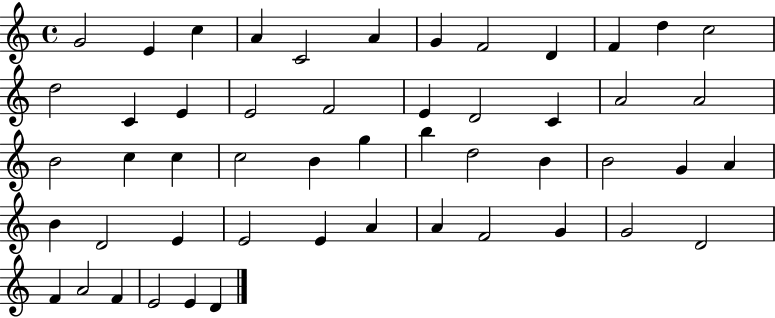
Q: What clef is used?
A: treble